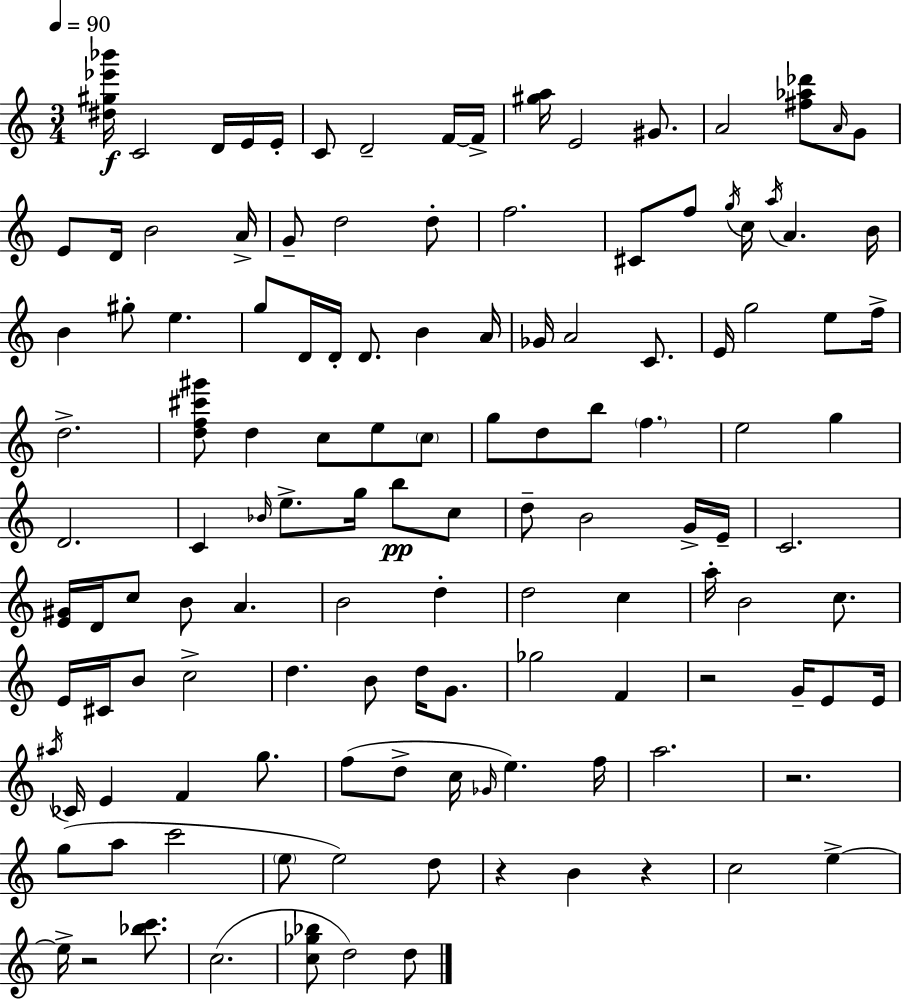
X:1
T:
M:3/4
L:1/8
Q:1/4=90
K:C
!f![^d^g_e'_b']/2 C4 =D/2 =E/2 .=E/2 | C !tenuto!D4 F/2- !accent!F/2 | [^ga]/2 E4 ^G3/2 | A4 [^f_a_d'] {=A/2} G |
E D/2 B4 !accent!A/2 | !tenuto!G d4 .d | f6 | ^C f {/g/2} =c/2 {/a/2} A3 B/2 |
B2 .^g e3 | g D/2 .D/2 D3/2 B2 A/2 | _G/2 A4 C3/2 | E/2 g4 e !accent!f/2 |
!accent!d6 | [df^c'^g'] d2 =c e =c | g d b f3 | e4 g2 |
D6 | C2 {_B/2} !accent!e3/2 g/2 !pp!=b c | !tenuto!d B4 !accent!G/2 !tenuto!E/2 | C6 |
[E^G]/2 D/2 c B A3 | B4 .d2 | d4 c2 | .a/2 B4 c3/2 |
E/2 ^C/2 B !accent!=c4 | d3 B d/2 G3/2 | _g4 F2 | z4 !tenuto!G/2 E E/2 |
{/^a/2} _C/2 E2 F2 g3/2 | (f !accent!d c/2 {_G/2} e3) f/2 | a6 | z6 |
(g a c'4 | e e4) d | z2 B2 z2 | c4 !accent!e2- |
!accent!e/2 z4 [_bc']3/2 | (c6 | [c_g_b] d4) d |]